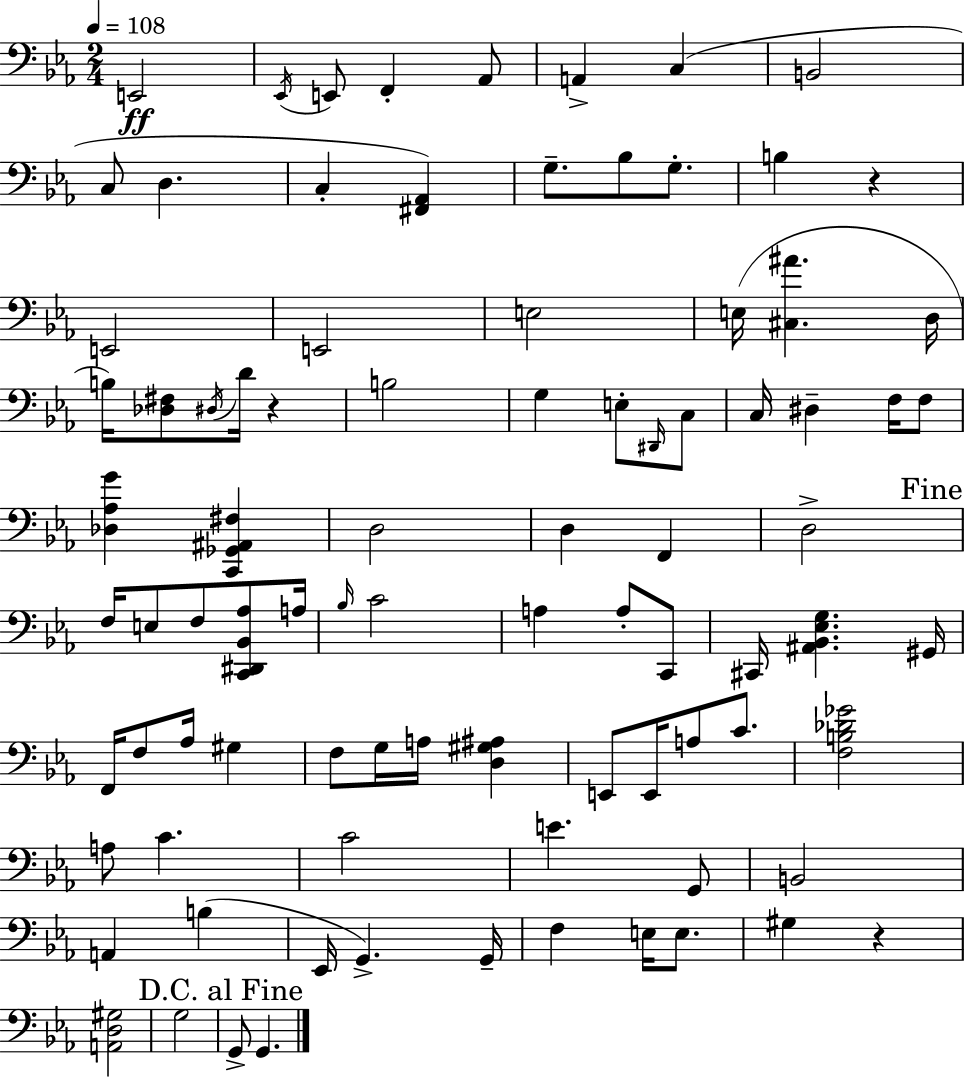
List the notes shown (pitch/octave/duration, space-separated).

E2/h {Eb2/s} E2/e F2/q Ab2/e A2/q C3/q B2/h C3/e D3/q. C3/q [F#2,Ab2]/q G3/e. Bb3/e G3/e. B3/q R/q E2/h E2/h E3/h E3/s [C#3,A#4]/q. D3/s B3/s [Db3,F#3]/e {D#3/s} D4/s R/q B3/h G3/q E3/e {D#2/s} C3/e C3/s D#3/q F3/s F3/e [Db3,Ab3,G4]/q [C2,Gb2,A#2,F#3]/q D3/h D3/q F2/q D3/h F3/s E3/e F3/e [C2,D#2,Bb2,Ab3]/e A3/s {Bb3/s} C4/h A3/q A3/e C2/e C#2/s [A#2,Bb2,Eb3,G3]/q. G#2/s F2/s F3/e Ab3/s G#3/q F3/e G3/s A3/s [D3,G#3,A#3]/q E2/e E2/s A3/e C4/e. [F3,B3,Db4,Gb4]/h A3/e C4/q. C4/h E4/q. G2/e B2/h A2/q B3/q Eb2/s G2/q. G2/s F3/q E3/s E3/e. G#3/q R/q [A2,D3,G#3]/h G3/h G2/e G2/q.